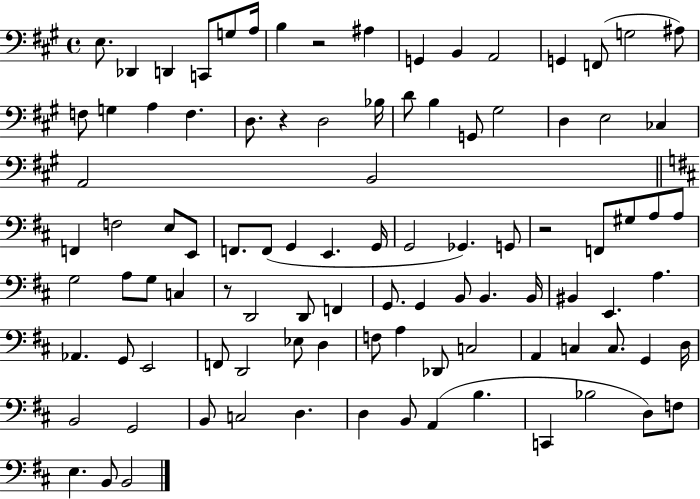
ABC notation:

X:1
T:
M:C
L:1/8
K:A clef=bass
E,3/2 _D,,2 =D,,2 =C,, =G, A,/2 | B,2 z4 ^A,2 | =G,,2 B,,2 A,,4 | =G,,2 (=F,, =G,4 ^A,) |
=F, =G,2 A,2 =F,3 | D,3/2 z2 D,4 _B,/2 | D B,2 =G,, ^G,4 | D,2 E,4 _C,2 |
A,,4 B,,4 ||
K:Bm clef=bass
=F,,2 =F,4 E, E,, | =F,,3/2 (=F,, G,,2 E,,3 G,,/2 | G,,4 _G,,3) =G,, | z4 =F,, ^G, A, A, |
G,4 A, G, =C,2 | z D,,4 D,, =F,,2 | G,,3/2 G,,2 B,, B,,3 B,,/2 | ^B,,2 E,,3 A,3 |
_A,,3 G,, E,,4 | =F,, D,,4 _E, D,2 | =F, A,2 _D,, =C,4 | A,,2 =C,2 =C,3/2 G,,2 D,/2 |
B,,4 G,,4 | B,, =C,4 D,3 | D,2 B,, (A,,2 B,3 | =C,,2 _B,4 D,) =F, |
E,3 B,, B,,4 |]